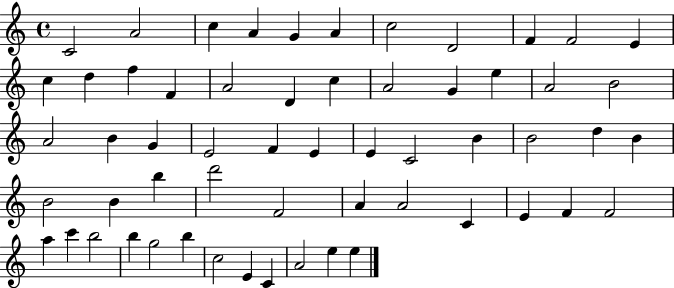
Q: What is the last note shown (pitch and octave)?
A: E5